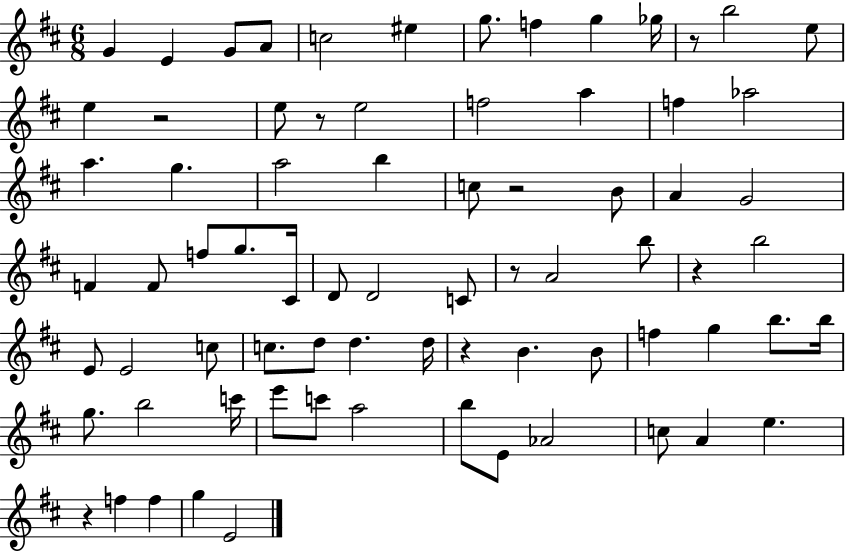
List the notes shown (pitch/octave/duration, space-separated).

G4/q E4/q G4/e A4/e C5/h E#5/q G5/e. F5/q G5/q Gb5/s R/e B5/h E5/e E5/q R/h E5/e R/e E5/h F5/h A5/q F5/q Ab5/h A5/q. G5/q. A5/h B5/q C5/e R/h B4/e A4/q G4/h F4/q F4/e F5/e G5/e. C#4/s D4/e D4/h C4/e R/e A4/h B5/e R/q B5/h E4/e E4/h C5/e C5/e. D5/e D5/q. D5/s R/q B4/q. B4/e F5/q G5/q B5/e. B5/s G5/e. B5/h C6/s E6/e C6/e A5/h B5/e E4/e Ab4/h C5/e A4/q E5/q. R/q F5/q F5/q G5/q E4/h